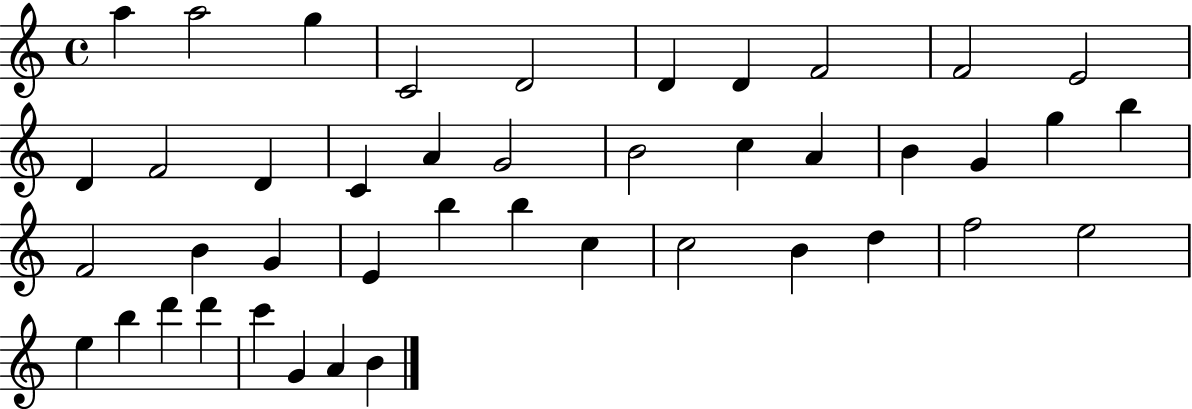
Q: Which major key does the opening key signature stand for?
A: C major